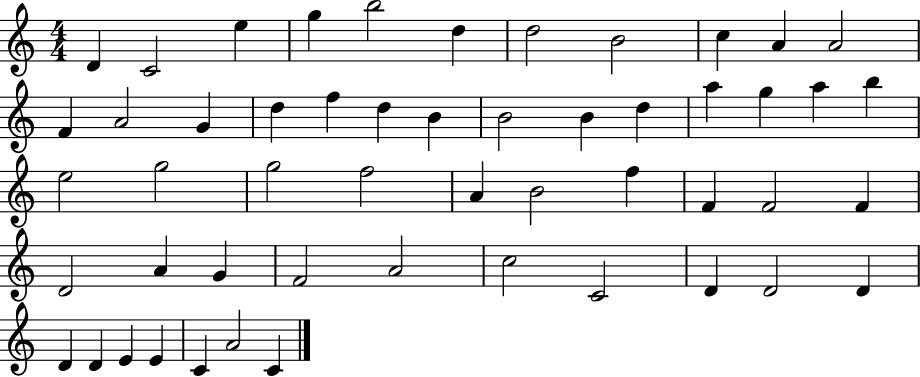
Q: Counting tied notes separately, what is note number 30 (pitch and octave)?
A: A4